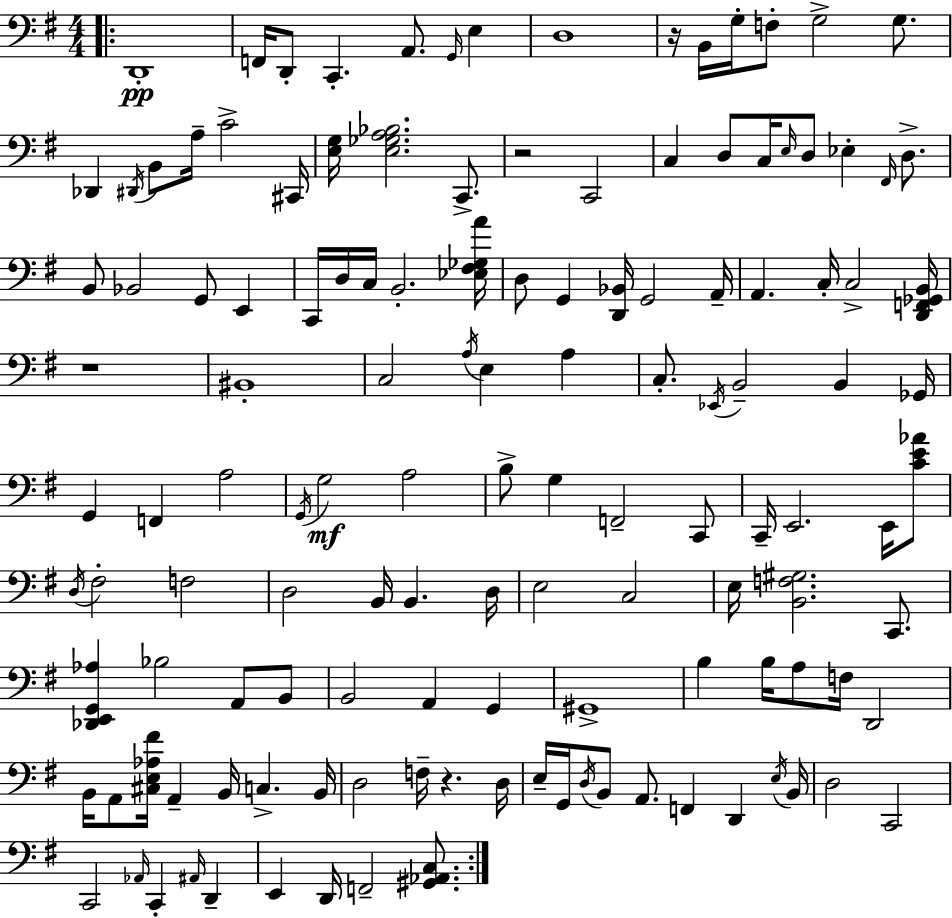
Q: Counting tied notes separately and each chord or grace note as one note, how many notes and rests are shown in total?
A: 132